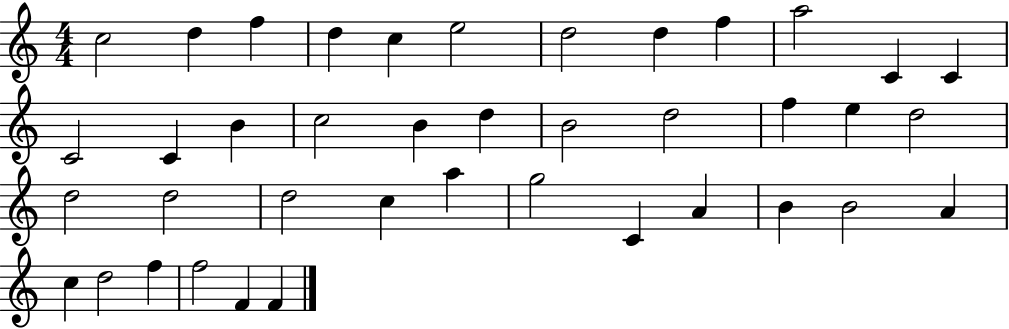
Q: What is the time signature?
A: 4/4